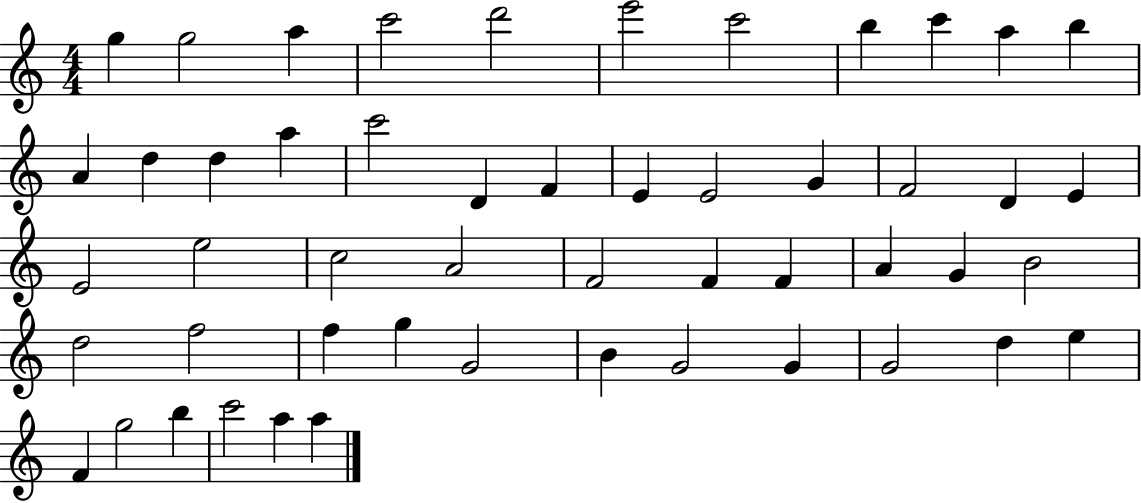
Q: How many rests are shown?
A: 0